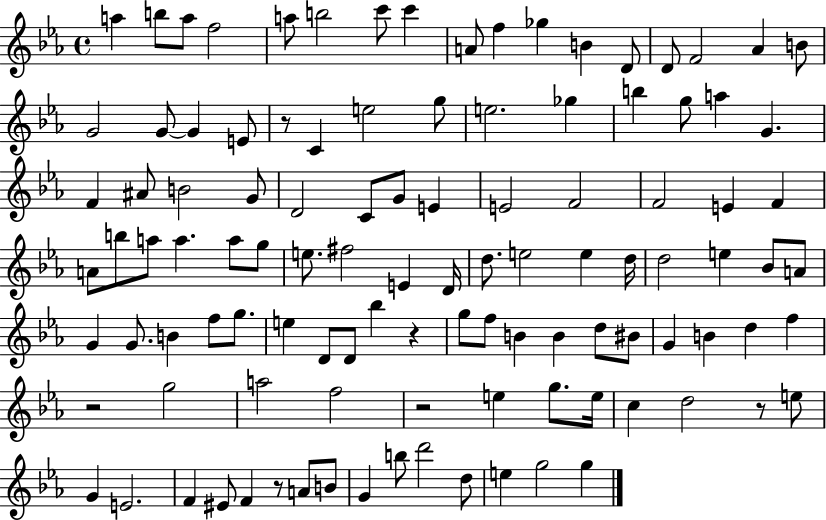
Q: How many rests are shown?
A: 6